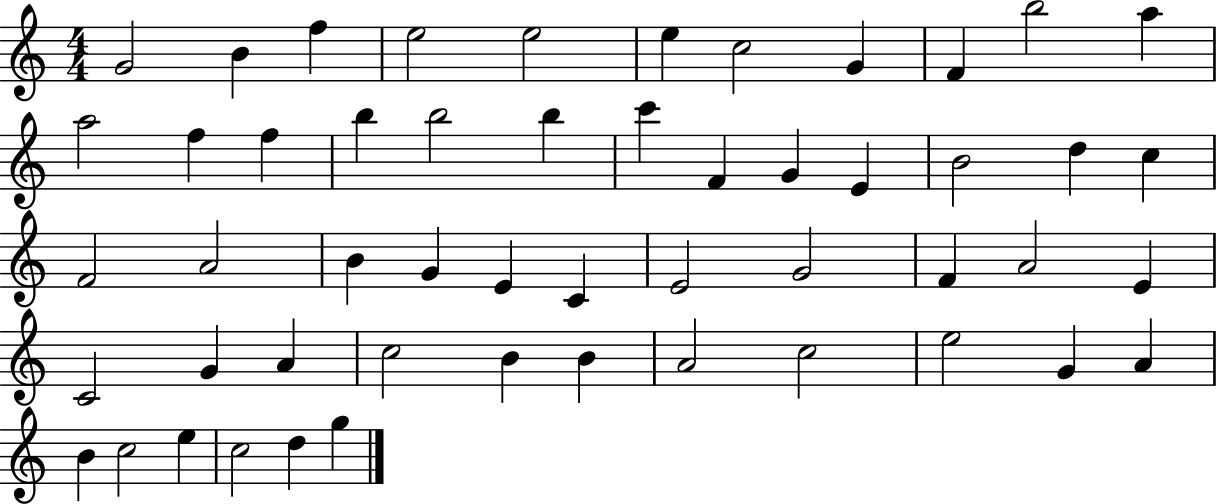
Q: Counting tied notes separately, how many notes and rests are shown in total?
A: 52